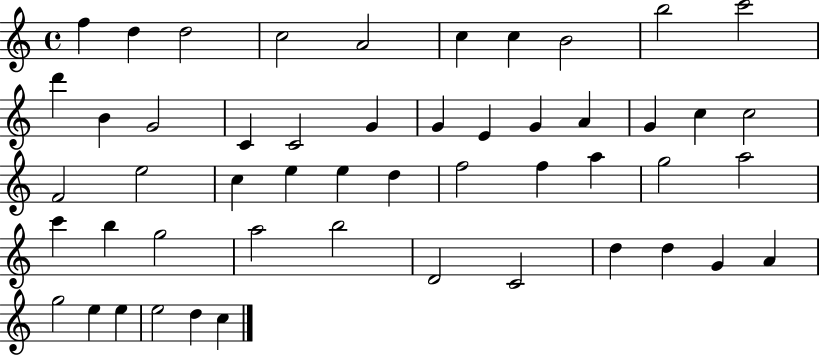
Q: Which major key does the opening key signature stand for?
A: C major